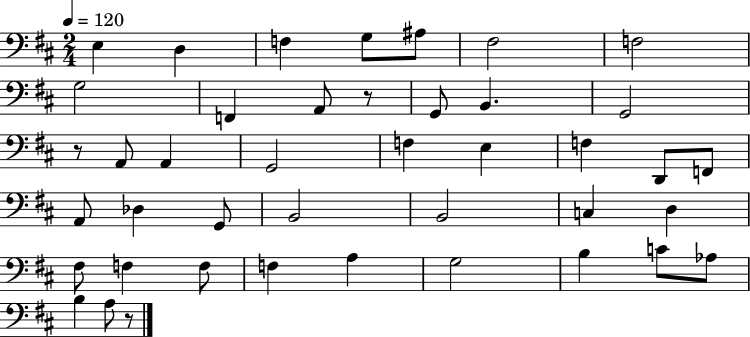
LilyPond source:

{
  \clef bass
  \numericTimeSignature
  \time 2/4
  \key d \major
  \tempo 4 = 120
  e4 d4 | f4 g8 ais8 | fis2 | f2 | \break g2 | f,4 a,8 r8 | g,8 b,4. | g,2 | \break r8 a,8 a,4 | g,2 | f4 e4 | f4 d,8 f,8 | \break a,8 des4 g,8 | b,2 | b,2 | c4 d4 | \break fis8 f4 f8 | f4 a4 | g2 | b4 c'8 aes8 | \break b4 a8 r8 | \bar "|."
}